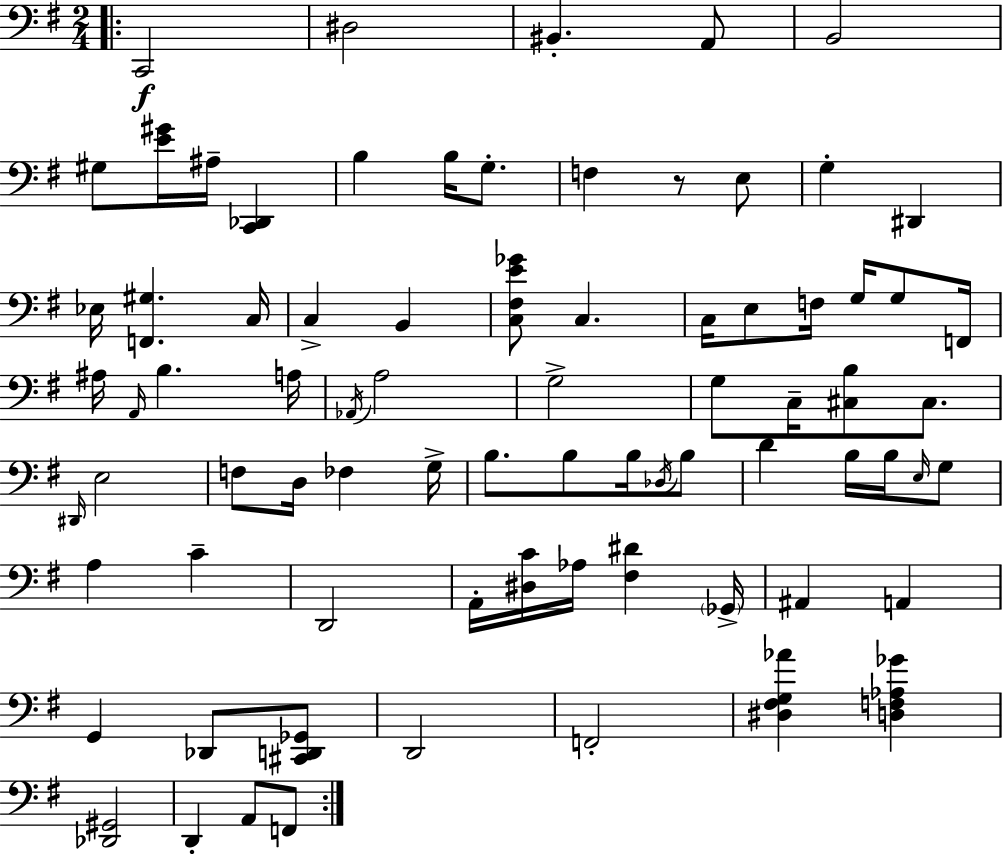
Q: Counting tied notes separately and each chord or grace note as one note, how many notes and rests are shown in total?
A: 78